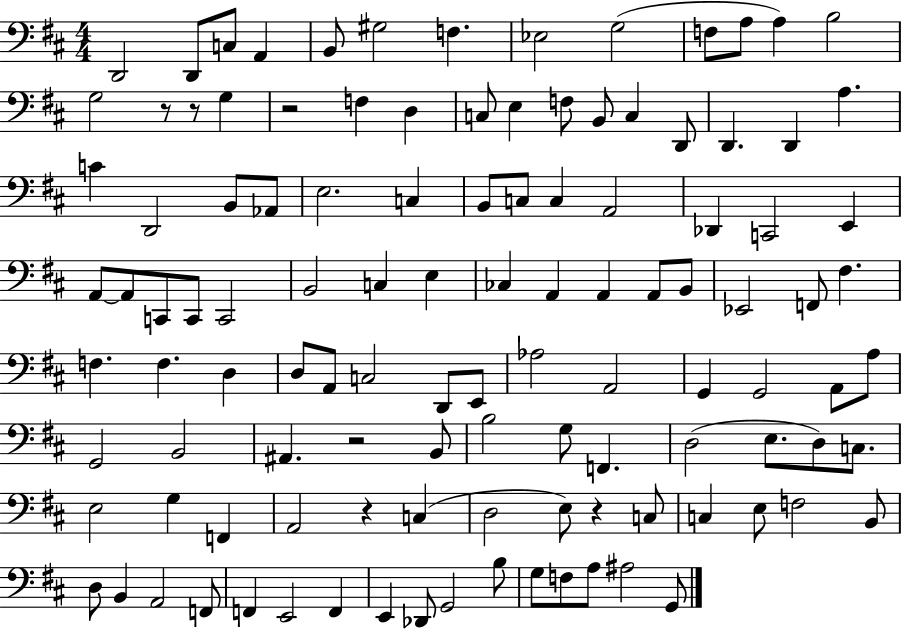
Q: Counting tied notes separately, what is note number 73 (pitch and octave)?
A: B2